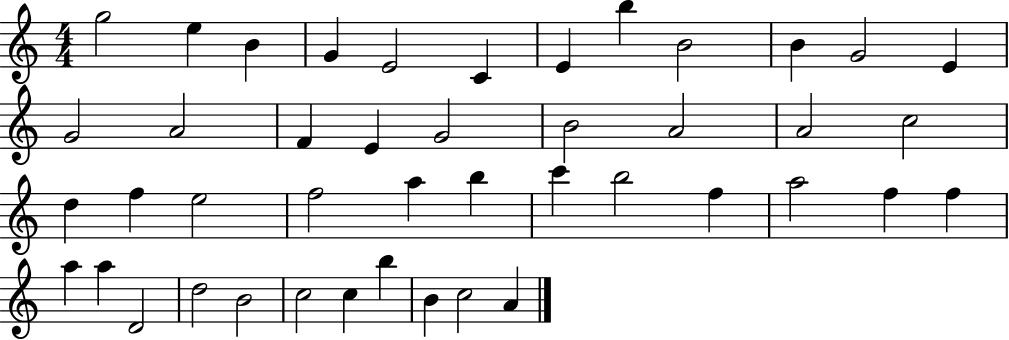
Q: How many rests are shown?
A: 0